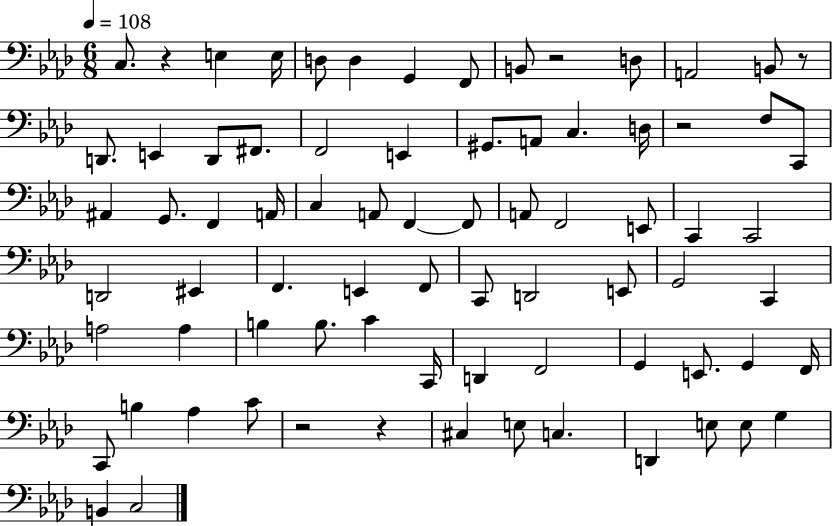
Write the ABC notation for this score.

X:1
T:
M:6/8
L:1/8
Q:1/4=108
K:Ab clef=bass
C,3/2 z2 =E,2 =E,/2 | =D, =D,2 G,,2 F,, | =B,, z4 =D, | =A,,4 =B,, z |
=D,,3/2 =E,,2 =D,, ^F,,3/2 | F,,4 =E,,2 | ^G,,3/2 =A,, C,3 =D,/2 | z4 F, C,, |
^A,,2 G,,3/2 F,,2 =A,,/2 | C,2 =A,, F,,2- F,, | =A,, F,,4 =E,, | C,,2 C,,4 |
=D,,4 ^E,,2 | F,,3 =E,,2 F,, | C,, =D,,4 =E,, | G,,4 C,,2 |
=A,4 =A,2 | =B,2 =B,3/2 C2 C,,/2 | =D,,2 F,,4 | G,,2 =E,,3/2 G,,2 F,,/2 |
C,, =B,2 A,2 C | z4 z2 | ^C,2 =E, =C,3 | =D,,2 =E, =E, G,2 |
=B,,2 C,4 |]